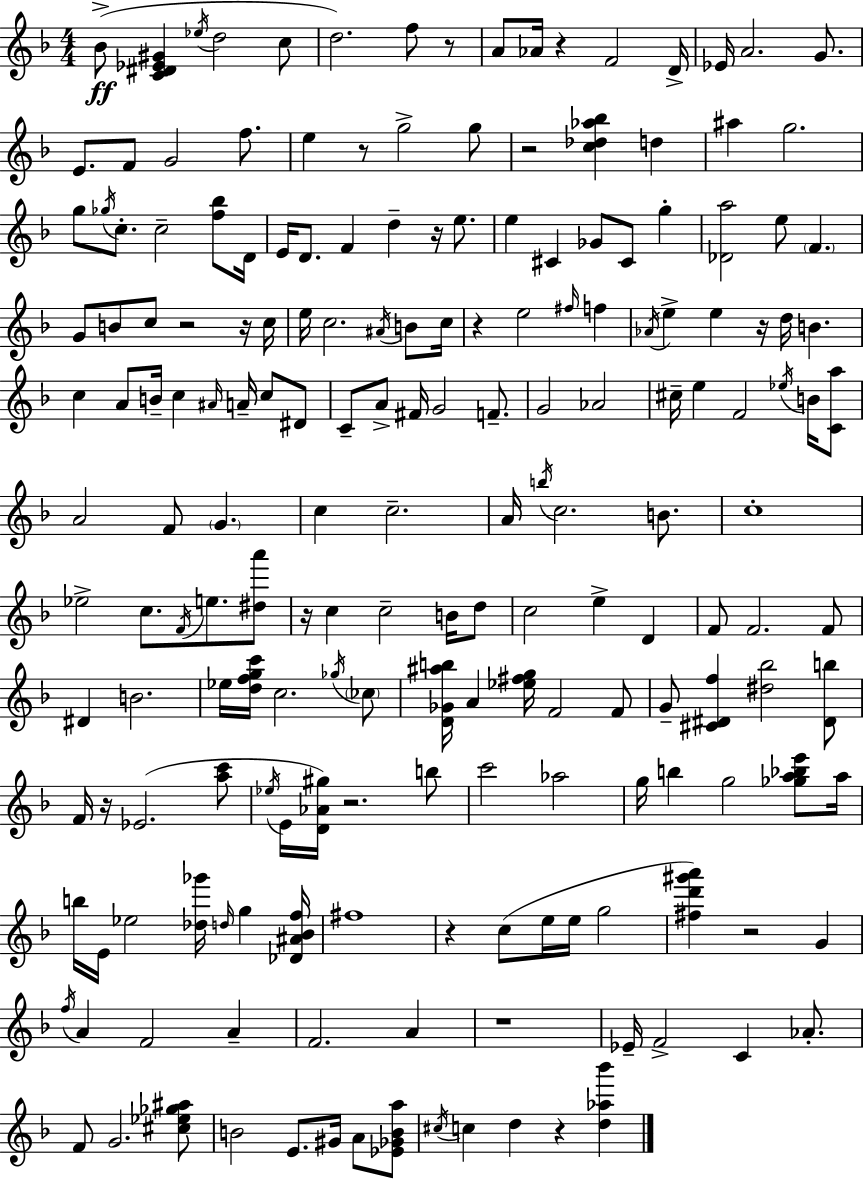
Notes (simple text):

Bb4/e [C4,D#4,Eb4,G#4]/q {Eb5/s} D5/h C5/e D5/h. F5/e R/e A4/e Ab4/s R/q F4/h D4/s Eb4/s A4/h. G4/e. E4/e. F4/e G4/h F5/e. E5/q R/e G5/h G5/e R/h [C5,Db5,Ab5,Bb5]/q D5/q A#5/q G5/h. G5/e {Gb5/s} C5/e. C5/h [F5,Bb5]/e D4/s E4/s D4/e. F4/q D5/q R/s E5/e. E5/q C#4/q Gb4/e C#4/e G5/q [Db4,A5]/h E5/e F4/q. G4/e B4/e C5/e R/h R/s C5/s E5/s C5/h. {A#4/s} B4/e C5/s R/q E5/h {F#5/s} F5/q {Ab4/s} E5/q E5/q R/s D5/s B4/q. C5/q A4/e B4/s C5/q {A#4/s} A4/s C5/e D#4/e C4/e A4/e F#4/s G4/h F4/e. G4/h Ab4/h C#5/s E5/q F4/h {Eb5/s} B4/s [C4,A5]/e A4/h F4/e G4/q. C5/q C5/h. A4/s {B5/s} C5/h. B4/e. C5/w Eb5/h C5/e. {F4/s} E5/e. [D#5,A6]/e R/s C5/q C5/h B4/s D5/e C5/h E5/q D4/q F4/e F4/h. F4/e D#4/q B4/h. Eb5/s [D5,F5,G5,C6]/s C5/h. {Gb5/s} Cb5/e [D4,Gb4,A#5,B5]/s A4/q [Eb5,F#5,G5]/s F4/h F4/e G4/e [C#4,D#4,F5]/q [D#5,Bb5]/h [D#4,B5]/e F4/s R/s Eb4/h. [A5,C6]/e {Eb5/s} E4/s [D4,Ab4,G#5]/s R/h. B5/e C6/h Ab5/h G5/s B5/q G5/h [Gb5,A5,Bb5,E6]/e A5/s B5/s E4/s Eb5/h [Db5,Gb6]/s {D5/s} G5/q [Db4,A#4,Bb4,F5]/s F#5/w R/q C5/e E5/s E5/s G5/h [F#5,D6,G#6,A6]/q R/h G4/q {F5/s} A4/q F4/h A4/q F4/h. A4/q R/w Eb4/s F4/h C4/q Ab4/e. F4/e G4/h. [C#5,Eb5,Gb5,A#5]/e B4/h E4/e. G#4/s A4/e [Eb4,Gb4,B4,A5]/e {C#5/s} C5/q D5/q R/q [D5,Ab5,Bb6]/q